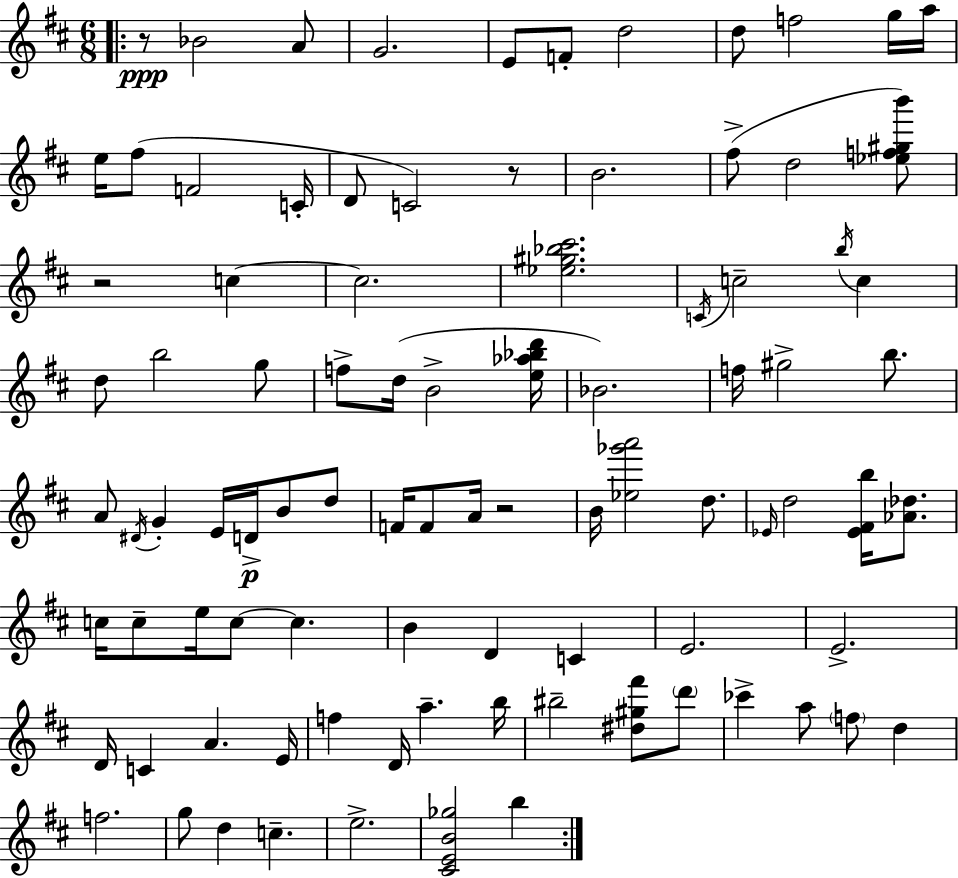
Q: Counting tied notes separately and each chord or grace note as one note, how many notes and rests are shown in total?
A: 91